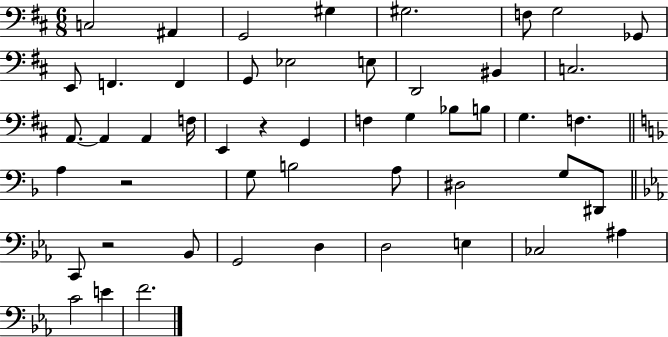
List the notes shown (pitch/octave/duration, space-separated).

C3/h A#2/q G2/h G#3/q G#3/h. F3/e G3/h Gb2/e E2/e F2/q. F2/q G2/e Eb3/h E3/e D2/h B#2/q C3/h. A2/e. A2/q A2/q F3/s E2/q R/q G2/q F3/q G3/q Bb3/e B3/e G3/q. F3/q. A3/q R/h G3/e B3/h A3/e D#3/h G3/e D#2/e C2/e R/h Bb2/e G2/h D3/q D3/h E3/q Cb3/h A#3/q C4/h E4/q F4/h.